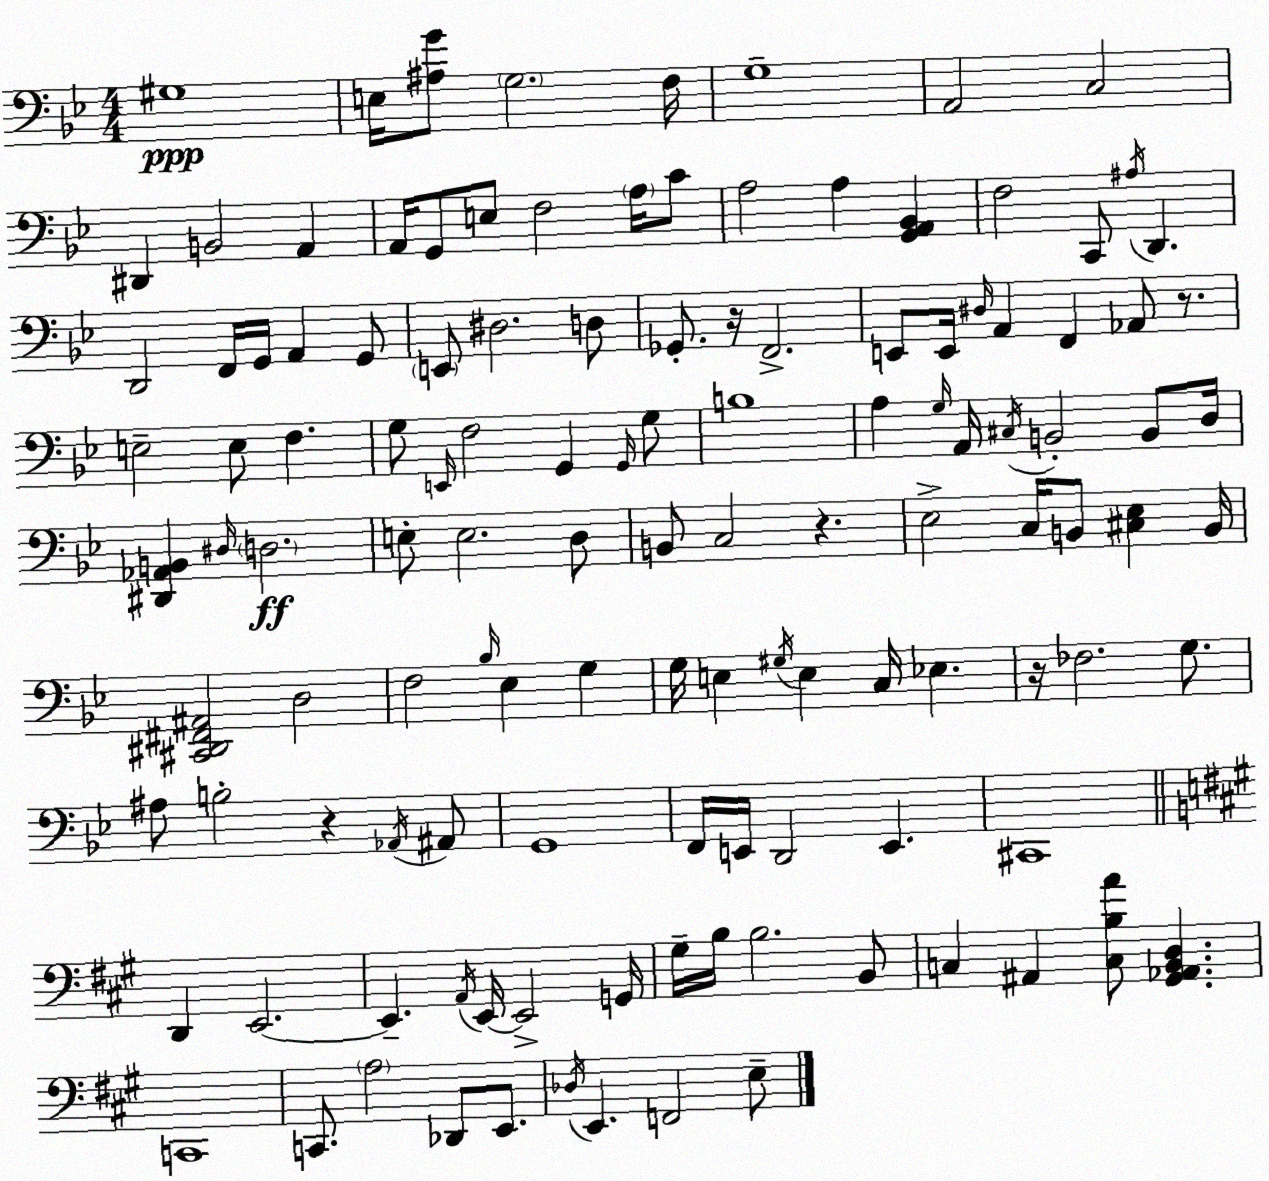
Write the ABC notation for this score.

X:1
T:
M:4/4
L:1/8
K:Gm clef=bass
!ppp!^G,8 | =E,/2 [^A,G] G,6 F,/2 | !tenuto!G,8 | A,,4 C,4 |
^D,,2 =B,,4 A,,2 | A,,/2 G,, =E, F,4 A,/2 C | A,4 A,2 [G,,A,,B,,]2 | F,4 C,, {/^A,/2} D,,3 |
D,,4 F,,/2 G,,/2 A,,2 G,, | =E,, ^D,6 =D, | ._G,,3/2 z/2 !accent!F,,6 | =E,, =E,,/2 {^D,/2} A,,2 F,,2 _A,, z3/2 |
!tenuto!=E,4 =E, F,3 | G, {=E,,/2} F,4 G,,2 {G,,/2} G, | =B,8 | A,2 {G,/2} A,,/2 {/^C,/2} .=B,,4 =B,, D,/2 |
[^D,,_A,,=B,,]2 {^D,/2} !ff!=D,6 | .=E, =E,6 D, | =B,, C,4 z3 | !accent!E,4 C,/2 =B,, [^C,E,]2 =B,,/2 |
[^C,,^D,,^F,,^A,,]4 =D,4 | F,4 {B,/2} E,2 G,2 | G,/2 =E,2 {/^G,/2} =E,2 C,/2 _E,3 | z/2 _F,6 G,3/2 |
^A, .=B,4 z2 {/_A,,/2} ^A,, | G,,8 | F,,/2 =E,,/2 D,,4 =E,,3 | ^C,,8 ||
K:A clef=bass
D,,2 E,,6- | !tenuto!E,,3 {/A,,/2} E,,/2- !accent!E,,4 =G,,/2 | !tenuto!G,/2 B,/2 B,6 B,, | =C,2 ^A,,2 [=C,B,=A] [G,,_A,,B,,D,]3 |
=C,,8 | =C,,3/2 A,4 _D,, E,,3/2 | {/_D,/2} E,,3 =F,,4 !tenuto!E, |]